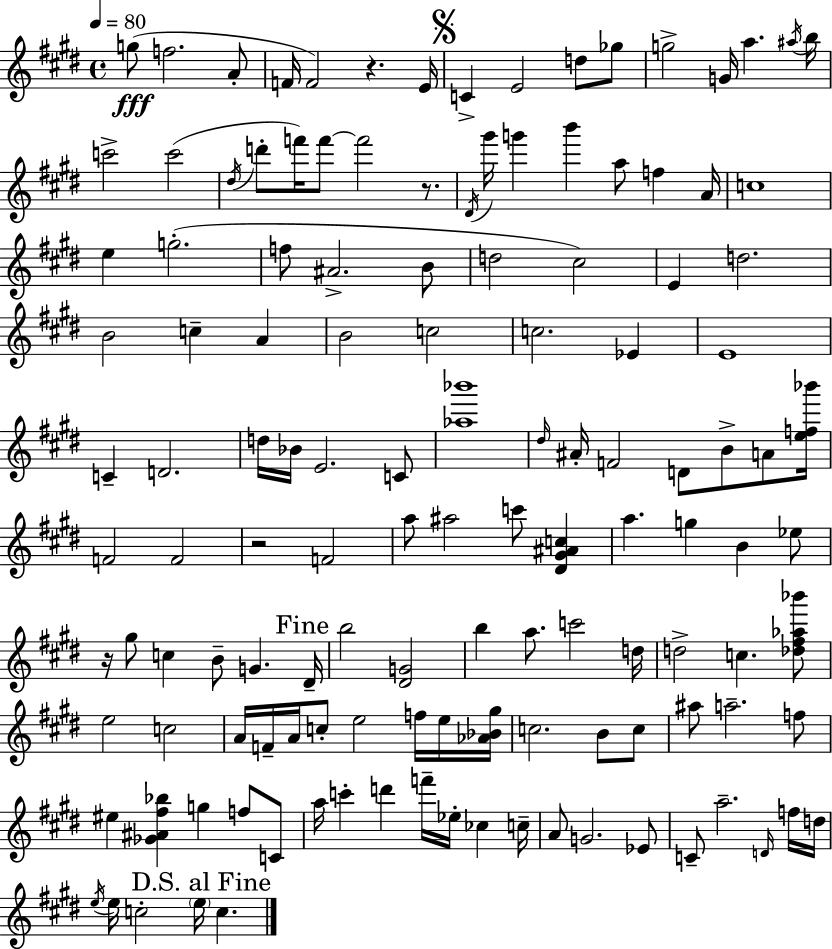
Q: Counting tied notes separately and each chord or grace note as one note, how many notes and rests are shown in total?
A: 131